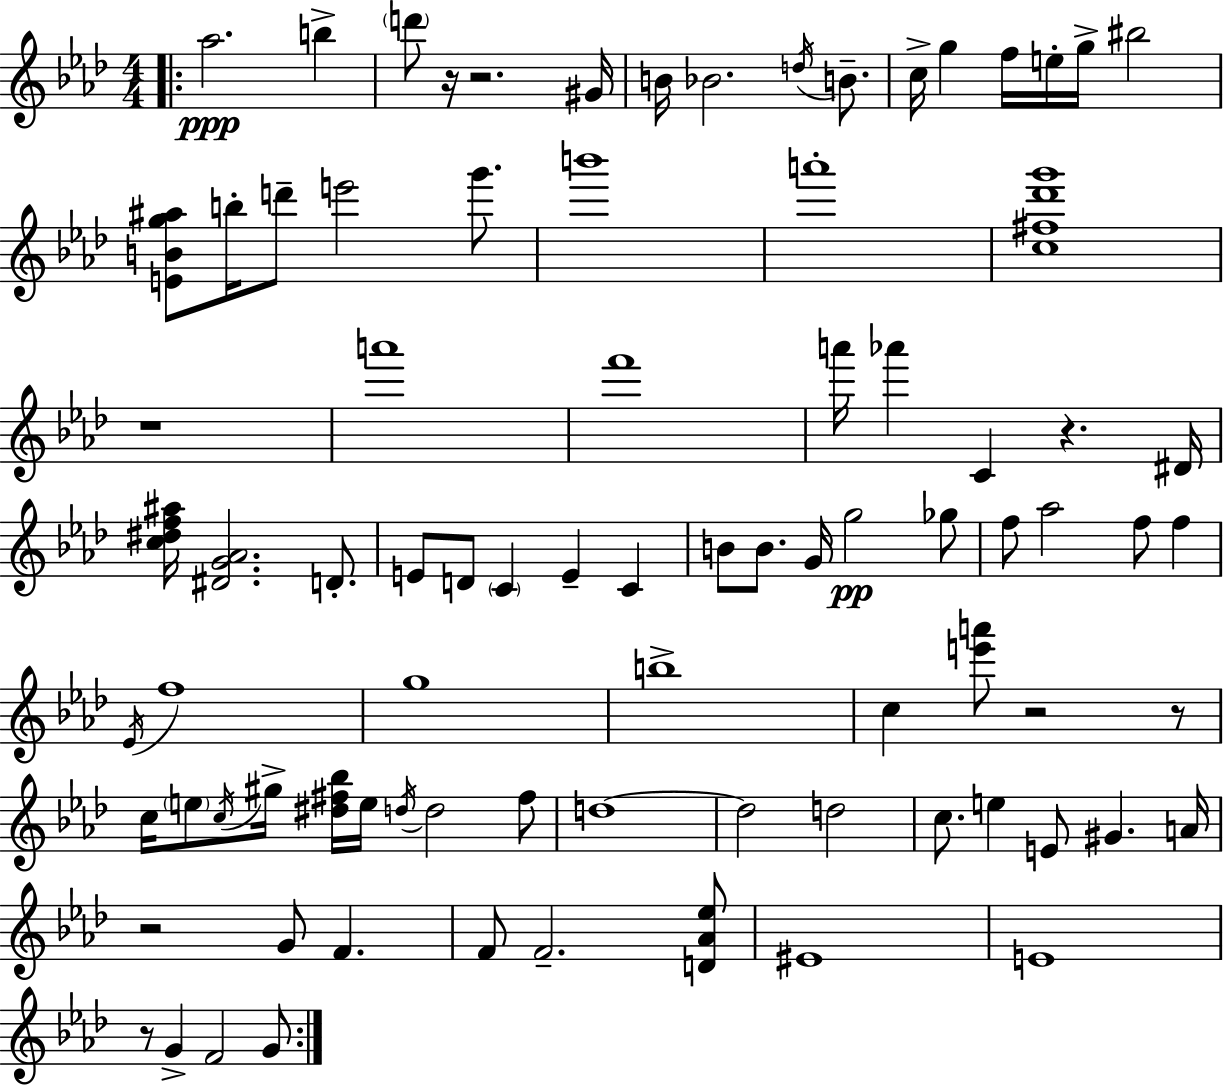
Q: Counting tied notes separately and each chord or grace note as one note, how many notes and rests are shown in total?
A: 86